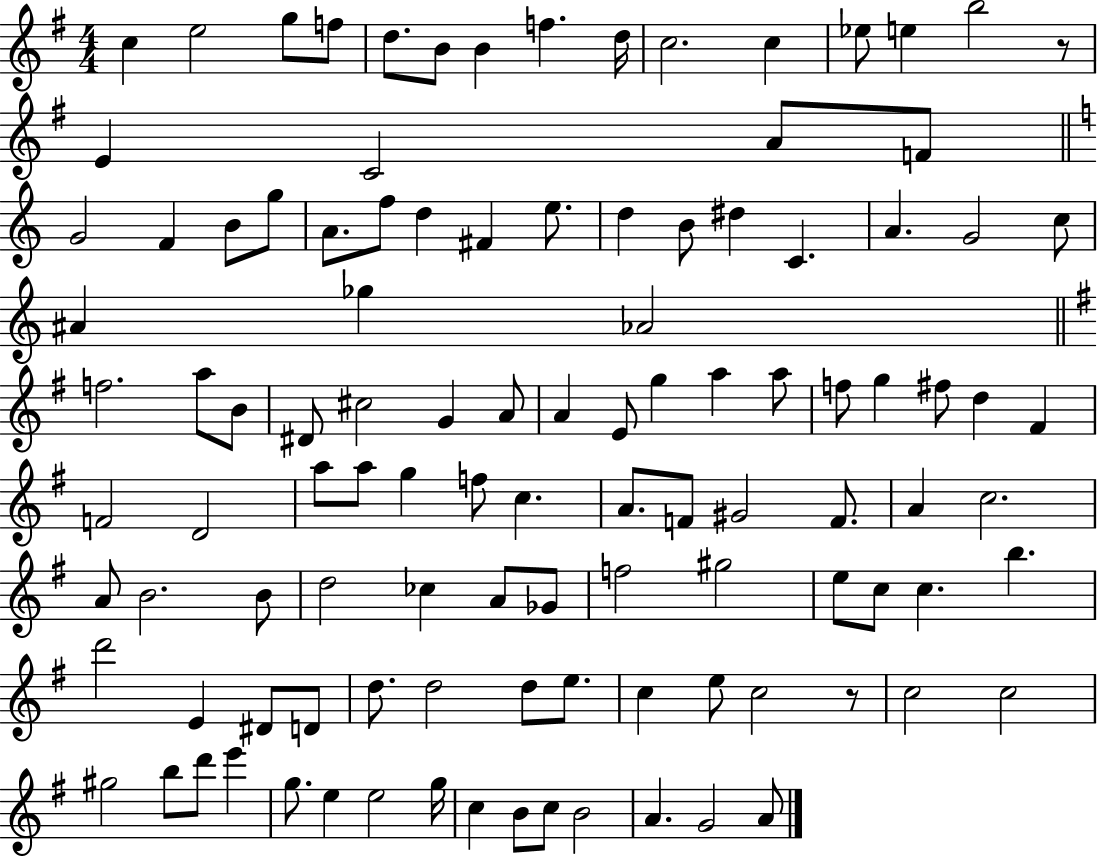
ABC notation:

X:1
T:
M:4/4
L:1/8
K:G
c2 e4 g =f | d3/2 B B2 =f3 d/2 | c6 c2 | _e =e2 b4 z |
E2 C4 A =F ||
K:Am
G4 F2 B g | A3/2 f d2 ^F2 e3/2 | d2 B ^d2 C3 | A3 G4 c |
^A2 _g2 _A4 ||
K:Em
=f6 a B | ^D ^c4 G2 A | A2 E g2 a2 a | =f g2 ^f d2 ^F2 |
=F4 D4 | a a g2 =f c3 | A3/2 =F ^G4 =F3/2 | A2 c6 |
A B6 B | d4 _c2 A _G | =f4 ^g4 | e c c3 b3 |
d'4 E2 ^D =D | d3/2 d4 d e3/2 | c2 e c4 z | c4 c4 |
^g4 b d' e'2 | g3/2 e2 e4 g/2 | c2 B c B4 | A3 G4 A |]